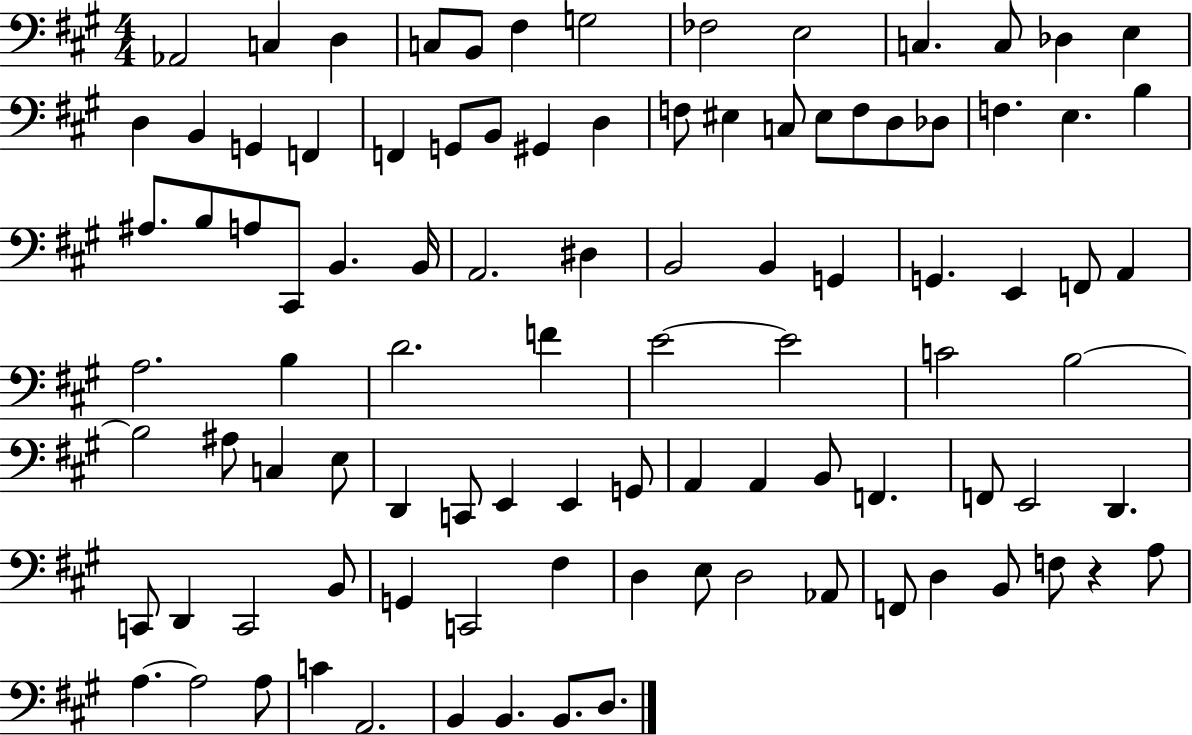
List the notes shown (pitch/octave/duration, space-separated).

Ab2/h C3/q D3/q C3/e B2/e F#3/q G3/h Fb3/h E3/h C3/q. C3/e Db3/q E3/q D3/q B2/q G2/q F2/q F2/q G2/e B2/e G#2/q D3/q F3/e E#3/q C3/e E#3/e F3/e D3/e Db3/e F3/q. E3/q. B3/q A#3/e. B3/e A3/e C#2/e B2/q. B2/s A2/h. D#3/q B2/h B2/q G2/q G2/q. E2/q F2/e A2/q A3/h. B3/q D4/h. F4/q E4/h E4/h C4/h B3/h B3/h A#3/e C3/q E3/e D2/q C2/e E2/q E2/q G2/e A2/q A2/q B2/e F2/q. F2/e E2/h D2/q. C2/e D2/q C2/h B2/e G2/q C2/h F#3/q D3/q E3/e D3/h Ab2/e F2/e D3/q B2/e F3/e R/q A3/e A3/q. A3/h A3/e C4/q A2/h. B2/q B2/q. B2/e. D3/e.